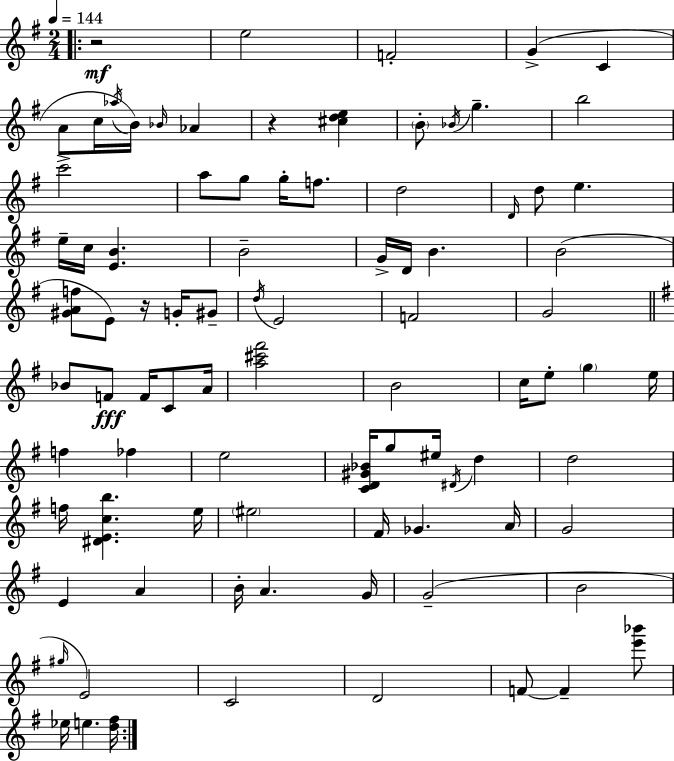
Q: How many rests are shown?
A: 3